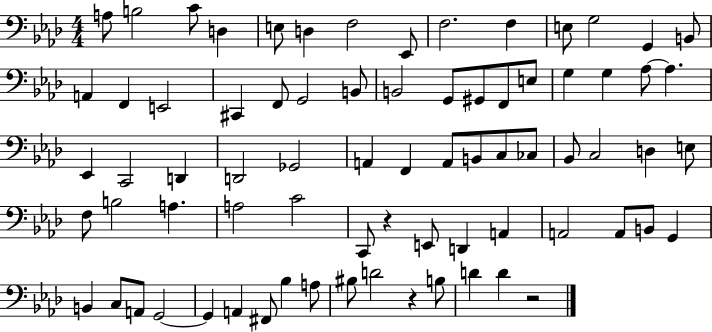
{
  \clef bass
  \numericTimeSignature
  \time 4/4
  \key aes \major
  a8 b2 c'8 d4 | e8 d4 f2 ees,8 | f2. f4 | e8 g2 g,4 b,8 | \break a,4 f,4 e,2 | cis,4 f,8 g,2 b,8 | b,2 g,8 gis,8 f,8 e8 | g4 g4 aes8~ aes4. | \break ees,4 c,2 d,4 | d,2 ges,2 | a,4 f,4 a,8 b,8 c8 ces8 | bes,8 c2 d4 e8 | \break f8 b2 a4. | a2 c'2 | c,8 r4 e,8 d,4 a,4 | a,2 a,8 b,8 g,4 | \break b,4 c8 a,8 g,2~ | g,4 a,4 fis,8 bes4 a8 | bis8 d'2 r4 b8 | d'4 d'4 r2 | \break \bar "|."
}